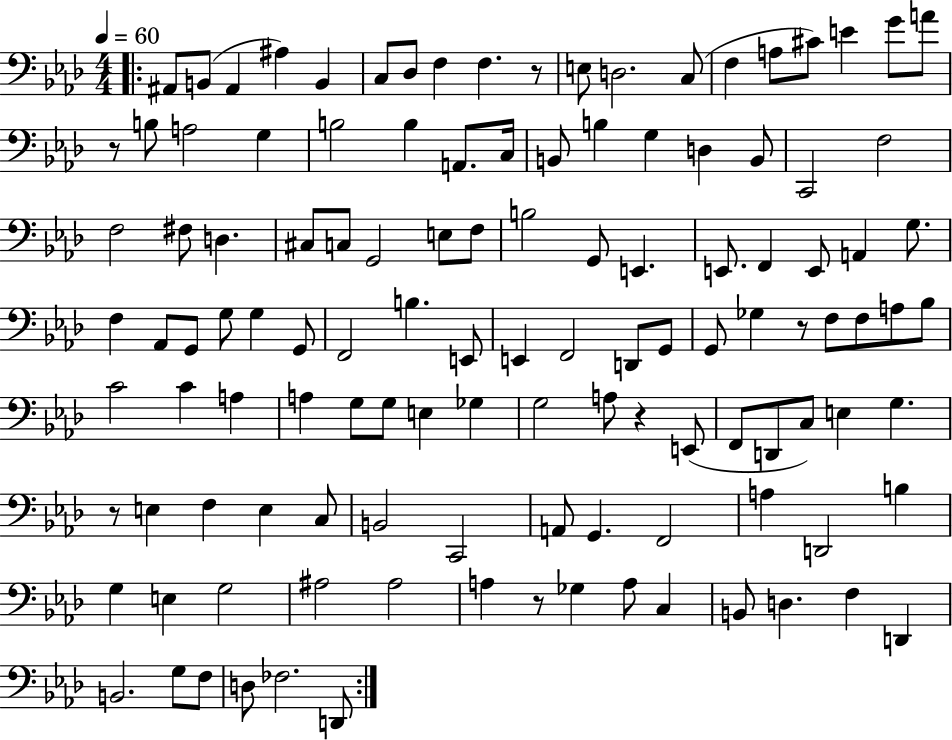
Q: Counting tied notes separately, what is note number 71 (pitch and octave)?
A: A3